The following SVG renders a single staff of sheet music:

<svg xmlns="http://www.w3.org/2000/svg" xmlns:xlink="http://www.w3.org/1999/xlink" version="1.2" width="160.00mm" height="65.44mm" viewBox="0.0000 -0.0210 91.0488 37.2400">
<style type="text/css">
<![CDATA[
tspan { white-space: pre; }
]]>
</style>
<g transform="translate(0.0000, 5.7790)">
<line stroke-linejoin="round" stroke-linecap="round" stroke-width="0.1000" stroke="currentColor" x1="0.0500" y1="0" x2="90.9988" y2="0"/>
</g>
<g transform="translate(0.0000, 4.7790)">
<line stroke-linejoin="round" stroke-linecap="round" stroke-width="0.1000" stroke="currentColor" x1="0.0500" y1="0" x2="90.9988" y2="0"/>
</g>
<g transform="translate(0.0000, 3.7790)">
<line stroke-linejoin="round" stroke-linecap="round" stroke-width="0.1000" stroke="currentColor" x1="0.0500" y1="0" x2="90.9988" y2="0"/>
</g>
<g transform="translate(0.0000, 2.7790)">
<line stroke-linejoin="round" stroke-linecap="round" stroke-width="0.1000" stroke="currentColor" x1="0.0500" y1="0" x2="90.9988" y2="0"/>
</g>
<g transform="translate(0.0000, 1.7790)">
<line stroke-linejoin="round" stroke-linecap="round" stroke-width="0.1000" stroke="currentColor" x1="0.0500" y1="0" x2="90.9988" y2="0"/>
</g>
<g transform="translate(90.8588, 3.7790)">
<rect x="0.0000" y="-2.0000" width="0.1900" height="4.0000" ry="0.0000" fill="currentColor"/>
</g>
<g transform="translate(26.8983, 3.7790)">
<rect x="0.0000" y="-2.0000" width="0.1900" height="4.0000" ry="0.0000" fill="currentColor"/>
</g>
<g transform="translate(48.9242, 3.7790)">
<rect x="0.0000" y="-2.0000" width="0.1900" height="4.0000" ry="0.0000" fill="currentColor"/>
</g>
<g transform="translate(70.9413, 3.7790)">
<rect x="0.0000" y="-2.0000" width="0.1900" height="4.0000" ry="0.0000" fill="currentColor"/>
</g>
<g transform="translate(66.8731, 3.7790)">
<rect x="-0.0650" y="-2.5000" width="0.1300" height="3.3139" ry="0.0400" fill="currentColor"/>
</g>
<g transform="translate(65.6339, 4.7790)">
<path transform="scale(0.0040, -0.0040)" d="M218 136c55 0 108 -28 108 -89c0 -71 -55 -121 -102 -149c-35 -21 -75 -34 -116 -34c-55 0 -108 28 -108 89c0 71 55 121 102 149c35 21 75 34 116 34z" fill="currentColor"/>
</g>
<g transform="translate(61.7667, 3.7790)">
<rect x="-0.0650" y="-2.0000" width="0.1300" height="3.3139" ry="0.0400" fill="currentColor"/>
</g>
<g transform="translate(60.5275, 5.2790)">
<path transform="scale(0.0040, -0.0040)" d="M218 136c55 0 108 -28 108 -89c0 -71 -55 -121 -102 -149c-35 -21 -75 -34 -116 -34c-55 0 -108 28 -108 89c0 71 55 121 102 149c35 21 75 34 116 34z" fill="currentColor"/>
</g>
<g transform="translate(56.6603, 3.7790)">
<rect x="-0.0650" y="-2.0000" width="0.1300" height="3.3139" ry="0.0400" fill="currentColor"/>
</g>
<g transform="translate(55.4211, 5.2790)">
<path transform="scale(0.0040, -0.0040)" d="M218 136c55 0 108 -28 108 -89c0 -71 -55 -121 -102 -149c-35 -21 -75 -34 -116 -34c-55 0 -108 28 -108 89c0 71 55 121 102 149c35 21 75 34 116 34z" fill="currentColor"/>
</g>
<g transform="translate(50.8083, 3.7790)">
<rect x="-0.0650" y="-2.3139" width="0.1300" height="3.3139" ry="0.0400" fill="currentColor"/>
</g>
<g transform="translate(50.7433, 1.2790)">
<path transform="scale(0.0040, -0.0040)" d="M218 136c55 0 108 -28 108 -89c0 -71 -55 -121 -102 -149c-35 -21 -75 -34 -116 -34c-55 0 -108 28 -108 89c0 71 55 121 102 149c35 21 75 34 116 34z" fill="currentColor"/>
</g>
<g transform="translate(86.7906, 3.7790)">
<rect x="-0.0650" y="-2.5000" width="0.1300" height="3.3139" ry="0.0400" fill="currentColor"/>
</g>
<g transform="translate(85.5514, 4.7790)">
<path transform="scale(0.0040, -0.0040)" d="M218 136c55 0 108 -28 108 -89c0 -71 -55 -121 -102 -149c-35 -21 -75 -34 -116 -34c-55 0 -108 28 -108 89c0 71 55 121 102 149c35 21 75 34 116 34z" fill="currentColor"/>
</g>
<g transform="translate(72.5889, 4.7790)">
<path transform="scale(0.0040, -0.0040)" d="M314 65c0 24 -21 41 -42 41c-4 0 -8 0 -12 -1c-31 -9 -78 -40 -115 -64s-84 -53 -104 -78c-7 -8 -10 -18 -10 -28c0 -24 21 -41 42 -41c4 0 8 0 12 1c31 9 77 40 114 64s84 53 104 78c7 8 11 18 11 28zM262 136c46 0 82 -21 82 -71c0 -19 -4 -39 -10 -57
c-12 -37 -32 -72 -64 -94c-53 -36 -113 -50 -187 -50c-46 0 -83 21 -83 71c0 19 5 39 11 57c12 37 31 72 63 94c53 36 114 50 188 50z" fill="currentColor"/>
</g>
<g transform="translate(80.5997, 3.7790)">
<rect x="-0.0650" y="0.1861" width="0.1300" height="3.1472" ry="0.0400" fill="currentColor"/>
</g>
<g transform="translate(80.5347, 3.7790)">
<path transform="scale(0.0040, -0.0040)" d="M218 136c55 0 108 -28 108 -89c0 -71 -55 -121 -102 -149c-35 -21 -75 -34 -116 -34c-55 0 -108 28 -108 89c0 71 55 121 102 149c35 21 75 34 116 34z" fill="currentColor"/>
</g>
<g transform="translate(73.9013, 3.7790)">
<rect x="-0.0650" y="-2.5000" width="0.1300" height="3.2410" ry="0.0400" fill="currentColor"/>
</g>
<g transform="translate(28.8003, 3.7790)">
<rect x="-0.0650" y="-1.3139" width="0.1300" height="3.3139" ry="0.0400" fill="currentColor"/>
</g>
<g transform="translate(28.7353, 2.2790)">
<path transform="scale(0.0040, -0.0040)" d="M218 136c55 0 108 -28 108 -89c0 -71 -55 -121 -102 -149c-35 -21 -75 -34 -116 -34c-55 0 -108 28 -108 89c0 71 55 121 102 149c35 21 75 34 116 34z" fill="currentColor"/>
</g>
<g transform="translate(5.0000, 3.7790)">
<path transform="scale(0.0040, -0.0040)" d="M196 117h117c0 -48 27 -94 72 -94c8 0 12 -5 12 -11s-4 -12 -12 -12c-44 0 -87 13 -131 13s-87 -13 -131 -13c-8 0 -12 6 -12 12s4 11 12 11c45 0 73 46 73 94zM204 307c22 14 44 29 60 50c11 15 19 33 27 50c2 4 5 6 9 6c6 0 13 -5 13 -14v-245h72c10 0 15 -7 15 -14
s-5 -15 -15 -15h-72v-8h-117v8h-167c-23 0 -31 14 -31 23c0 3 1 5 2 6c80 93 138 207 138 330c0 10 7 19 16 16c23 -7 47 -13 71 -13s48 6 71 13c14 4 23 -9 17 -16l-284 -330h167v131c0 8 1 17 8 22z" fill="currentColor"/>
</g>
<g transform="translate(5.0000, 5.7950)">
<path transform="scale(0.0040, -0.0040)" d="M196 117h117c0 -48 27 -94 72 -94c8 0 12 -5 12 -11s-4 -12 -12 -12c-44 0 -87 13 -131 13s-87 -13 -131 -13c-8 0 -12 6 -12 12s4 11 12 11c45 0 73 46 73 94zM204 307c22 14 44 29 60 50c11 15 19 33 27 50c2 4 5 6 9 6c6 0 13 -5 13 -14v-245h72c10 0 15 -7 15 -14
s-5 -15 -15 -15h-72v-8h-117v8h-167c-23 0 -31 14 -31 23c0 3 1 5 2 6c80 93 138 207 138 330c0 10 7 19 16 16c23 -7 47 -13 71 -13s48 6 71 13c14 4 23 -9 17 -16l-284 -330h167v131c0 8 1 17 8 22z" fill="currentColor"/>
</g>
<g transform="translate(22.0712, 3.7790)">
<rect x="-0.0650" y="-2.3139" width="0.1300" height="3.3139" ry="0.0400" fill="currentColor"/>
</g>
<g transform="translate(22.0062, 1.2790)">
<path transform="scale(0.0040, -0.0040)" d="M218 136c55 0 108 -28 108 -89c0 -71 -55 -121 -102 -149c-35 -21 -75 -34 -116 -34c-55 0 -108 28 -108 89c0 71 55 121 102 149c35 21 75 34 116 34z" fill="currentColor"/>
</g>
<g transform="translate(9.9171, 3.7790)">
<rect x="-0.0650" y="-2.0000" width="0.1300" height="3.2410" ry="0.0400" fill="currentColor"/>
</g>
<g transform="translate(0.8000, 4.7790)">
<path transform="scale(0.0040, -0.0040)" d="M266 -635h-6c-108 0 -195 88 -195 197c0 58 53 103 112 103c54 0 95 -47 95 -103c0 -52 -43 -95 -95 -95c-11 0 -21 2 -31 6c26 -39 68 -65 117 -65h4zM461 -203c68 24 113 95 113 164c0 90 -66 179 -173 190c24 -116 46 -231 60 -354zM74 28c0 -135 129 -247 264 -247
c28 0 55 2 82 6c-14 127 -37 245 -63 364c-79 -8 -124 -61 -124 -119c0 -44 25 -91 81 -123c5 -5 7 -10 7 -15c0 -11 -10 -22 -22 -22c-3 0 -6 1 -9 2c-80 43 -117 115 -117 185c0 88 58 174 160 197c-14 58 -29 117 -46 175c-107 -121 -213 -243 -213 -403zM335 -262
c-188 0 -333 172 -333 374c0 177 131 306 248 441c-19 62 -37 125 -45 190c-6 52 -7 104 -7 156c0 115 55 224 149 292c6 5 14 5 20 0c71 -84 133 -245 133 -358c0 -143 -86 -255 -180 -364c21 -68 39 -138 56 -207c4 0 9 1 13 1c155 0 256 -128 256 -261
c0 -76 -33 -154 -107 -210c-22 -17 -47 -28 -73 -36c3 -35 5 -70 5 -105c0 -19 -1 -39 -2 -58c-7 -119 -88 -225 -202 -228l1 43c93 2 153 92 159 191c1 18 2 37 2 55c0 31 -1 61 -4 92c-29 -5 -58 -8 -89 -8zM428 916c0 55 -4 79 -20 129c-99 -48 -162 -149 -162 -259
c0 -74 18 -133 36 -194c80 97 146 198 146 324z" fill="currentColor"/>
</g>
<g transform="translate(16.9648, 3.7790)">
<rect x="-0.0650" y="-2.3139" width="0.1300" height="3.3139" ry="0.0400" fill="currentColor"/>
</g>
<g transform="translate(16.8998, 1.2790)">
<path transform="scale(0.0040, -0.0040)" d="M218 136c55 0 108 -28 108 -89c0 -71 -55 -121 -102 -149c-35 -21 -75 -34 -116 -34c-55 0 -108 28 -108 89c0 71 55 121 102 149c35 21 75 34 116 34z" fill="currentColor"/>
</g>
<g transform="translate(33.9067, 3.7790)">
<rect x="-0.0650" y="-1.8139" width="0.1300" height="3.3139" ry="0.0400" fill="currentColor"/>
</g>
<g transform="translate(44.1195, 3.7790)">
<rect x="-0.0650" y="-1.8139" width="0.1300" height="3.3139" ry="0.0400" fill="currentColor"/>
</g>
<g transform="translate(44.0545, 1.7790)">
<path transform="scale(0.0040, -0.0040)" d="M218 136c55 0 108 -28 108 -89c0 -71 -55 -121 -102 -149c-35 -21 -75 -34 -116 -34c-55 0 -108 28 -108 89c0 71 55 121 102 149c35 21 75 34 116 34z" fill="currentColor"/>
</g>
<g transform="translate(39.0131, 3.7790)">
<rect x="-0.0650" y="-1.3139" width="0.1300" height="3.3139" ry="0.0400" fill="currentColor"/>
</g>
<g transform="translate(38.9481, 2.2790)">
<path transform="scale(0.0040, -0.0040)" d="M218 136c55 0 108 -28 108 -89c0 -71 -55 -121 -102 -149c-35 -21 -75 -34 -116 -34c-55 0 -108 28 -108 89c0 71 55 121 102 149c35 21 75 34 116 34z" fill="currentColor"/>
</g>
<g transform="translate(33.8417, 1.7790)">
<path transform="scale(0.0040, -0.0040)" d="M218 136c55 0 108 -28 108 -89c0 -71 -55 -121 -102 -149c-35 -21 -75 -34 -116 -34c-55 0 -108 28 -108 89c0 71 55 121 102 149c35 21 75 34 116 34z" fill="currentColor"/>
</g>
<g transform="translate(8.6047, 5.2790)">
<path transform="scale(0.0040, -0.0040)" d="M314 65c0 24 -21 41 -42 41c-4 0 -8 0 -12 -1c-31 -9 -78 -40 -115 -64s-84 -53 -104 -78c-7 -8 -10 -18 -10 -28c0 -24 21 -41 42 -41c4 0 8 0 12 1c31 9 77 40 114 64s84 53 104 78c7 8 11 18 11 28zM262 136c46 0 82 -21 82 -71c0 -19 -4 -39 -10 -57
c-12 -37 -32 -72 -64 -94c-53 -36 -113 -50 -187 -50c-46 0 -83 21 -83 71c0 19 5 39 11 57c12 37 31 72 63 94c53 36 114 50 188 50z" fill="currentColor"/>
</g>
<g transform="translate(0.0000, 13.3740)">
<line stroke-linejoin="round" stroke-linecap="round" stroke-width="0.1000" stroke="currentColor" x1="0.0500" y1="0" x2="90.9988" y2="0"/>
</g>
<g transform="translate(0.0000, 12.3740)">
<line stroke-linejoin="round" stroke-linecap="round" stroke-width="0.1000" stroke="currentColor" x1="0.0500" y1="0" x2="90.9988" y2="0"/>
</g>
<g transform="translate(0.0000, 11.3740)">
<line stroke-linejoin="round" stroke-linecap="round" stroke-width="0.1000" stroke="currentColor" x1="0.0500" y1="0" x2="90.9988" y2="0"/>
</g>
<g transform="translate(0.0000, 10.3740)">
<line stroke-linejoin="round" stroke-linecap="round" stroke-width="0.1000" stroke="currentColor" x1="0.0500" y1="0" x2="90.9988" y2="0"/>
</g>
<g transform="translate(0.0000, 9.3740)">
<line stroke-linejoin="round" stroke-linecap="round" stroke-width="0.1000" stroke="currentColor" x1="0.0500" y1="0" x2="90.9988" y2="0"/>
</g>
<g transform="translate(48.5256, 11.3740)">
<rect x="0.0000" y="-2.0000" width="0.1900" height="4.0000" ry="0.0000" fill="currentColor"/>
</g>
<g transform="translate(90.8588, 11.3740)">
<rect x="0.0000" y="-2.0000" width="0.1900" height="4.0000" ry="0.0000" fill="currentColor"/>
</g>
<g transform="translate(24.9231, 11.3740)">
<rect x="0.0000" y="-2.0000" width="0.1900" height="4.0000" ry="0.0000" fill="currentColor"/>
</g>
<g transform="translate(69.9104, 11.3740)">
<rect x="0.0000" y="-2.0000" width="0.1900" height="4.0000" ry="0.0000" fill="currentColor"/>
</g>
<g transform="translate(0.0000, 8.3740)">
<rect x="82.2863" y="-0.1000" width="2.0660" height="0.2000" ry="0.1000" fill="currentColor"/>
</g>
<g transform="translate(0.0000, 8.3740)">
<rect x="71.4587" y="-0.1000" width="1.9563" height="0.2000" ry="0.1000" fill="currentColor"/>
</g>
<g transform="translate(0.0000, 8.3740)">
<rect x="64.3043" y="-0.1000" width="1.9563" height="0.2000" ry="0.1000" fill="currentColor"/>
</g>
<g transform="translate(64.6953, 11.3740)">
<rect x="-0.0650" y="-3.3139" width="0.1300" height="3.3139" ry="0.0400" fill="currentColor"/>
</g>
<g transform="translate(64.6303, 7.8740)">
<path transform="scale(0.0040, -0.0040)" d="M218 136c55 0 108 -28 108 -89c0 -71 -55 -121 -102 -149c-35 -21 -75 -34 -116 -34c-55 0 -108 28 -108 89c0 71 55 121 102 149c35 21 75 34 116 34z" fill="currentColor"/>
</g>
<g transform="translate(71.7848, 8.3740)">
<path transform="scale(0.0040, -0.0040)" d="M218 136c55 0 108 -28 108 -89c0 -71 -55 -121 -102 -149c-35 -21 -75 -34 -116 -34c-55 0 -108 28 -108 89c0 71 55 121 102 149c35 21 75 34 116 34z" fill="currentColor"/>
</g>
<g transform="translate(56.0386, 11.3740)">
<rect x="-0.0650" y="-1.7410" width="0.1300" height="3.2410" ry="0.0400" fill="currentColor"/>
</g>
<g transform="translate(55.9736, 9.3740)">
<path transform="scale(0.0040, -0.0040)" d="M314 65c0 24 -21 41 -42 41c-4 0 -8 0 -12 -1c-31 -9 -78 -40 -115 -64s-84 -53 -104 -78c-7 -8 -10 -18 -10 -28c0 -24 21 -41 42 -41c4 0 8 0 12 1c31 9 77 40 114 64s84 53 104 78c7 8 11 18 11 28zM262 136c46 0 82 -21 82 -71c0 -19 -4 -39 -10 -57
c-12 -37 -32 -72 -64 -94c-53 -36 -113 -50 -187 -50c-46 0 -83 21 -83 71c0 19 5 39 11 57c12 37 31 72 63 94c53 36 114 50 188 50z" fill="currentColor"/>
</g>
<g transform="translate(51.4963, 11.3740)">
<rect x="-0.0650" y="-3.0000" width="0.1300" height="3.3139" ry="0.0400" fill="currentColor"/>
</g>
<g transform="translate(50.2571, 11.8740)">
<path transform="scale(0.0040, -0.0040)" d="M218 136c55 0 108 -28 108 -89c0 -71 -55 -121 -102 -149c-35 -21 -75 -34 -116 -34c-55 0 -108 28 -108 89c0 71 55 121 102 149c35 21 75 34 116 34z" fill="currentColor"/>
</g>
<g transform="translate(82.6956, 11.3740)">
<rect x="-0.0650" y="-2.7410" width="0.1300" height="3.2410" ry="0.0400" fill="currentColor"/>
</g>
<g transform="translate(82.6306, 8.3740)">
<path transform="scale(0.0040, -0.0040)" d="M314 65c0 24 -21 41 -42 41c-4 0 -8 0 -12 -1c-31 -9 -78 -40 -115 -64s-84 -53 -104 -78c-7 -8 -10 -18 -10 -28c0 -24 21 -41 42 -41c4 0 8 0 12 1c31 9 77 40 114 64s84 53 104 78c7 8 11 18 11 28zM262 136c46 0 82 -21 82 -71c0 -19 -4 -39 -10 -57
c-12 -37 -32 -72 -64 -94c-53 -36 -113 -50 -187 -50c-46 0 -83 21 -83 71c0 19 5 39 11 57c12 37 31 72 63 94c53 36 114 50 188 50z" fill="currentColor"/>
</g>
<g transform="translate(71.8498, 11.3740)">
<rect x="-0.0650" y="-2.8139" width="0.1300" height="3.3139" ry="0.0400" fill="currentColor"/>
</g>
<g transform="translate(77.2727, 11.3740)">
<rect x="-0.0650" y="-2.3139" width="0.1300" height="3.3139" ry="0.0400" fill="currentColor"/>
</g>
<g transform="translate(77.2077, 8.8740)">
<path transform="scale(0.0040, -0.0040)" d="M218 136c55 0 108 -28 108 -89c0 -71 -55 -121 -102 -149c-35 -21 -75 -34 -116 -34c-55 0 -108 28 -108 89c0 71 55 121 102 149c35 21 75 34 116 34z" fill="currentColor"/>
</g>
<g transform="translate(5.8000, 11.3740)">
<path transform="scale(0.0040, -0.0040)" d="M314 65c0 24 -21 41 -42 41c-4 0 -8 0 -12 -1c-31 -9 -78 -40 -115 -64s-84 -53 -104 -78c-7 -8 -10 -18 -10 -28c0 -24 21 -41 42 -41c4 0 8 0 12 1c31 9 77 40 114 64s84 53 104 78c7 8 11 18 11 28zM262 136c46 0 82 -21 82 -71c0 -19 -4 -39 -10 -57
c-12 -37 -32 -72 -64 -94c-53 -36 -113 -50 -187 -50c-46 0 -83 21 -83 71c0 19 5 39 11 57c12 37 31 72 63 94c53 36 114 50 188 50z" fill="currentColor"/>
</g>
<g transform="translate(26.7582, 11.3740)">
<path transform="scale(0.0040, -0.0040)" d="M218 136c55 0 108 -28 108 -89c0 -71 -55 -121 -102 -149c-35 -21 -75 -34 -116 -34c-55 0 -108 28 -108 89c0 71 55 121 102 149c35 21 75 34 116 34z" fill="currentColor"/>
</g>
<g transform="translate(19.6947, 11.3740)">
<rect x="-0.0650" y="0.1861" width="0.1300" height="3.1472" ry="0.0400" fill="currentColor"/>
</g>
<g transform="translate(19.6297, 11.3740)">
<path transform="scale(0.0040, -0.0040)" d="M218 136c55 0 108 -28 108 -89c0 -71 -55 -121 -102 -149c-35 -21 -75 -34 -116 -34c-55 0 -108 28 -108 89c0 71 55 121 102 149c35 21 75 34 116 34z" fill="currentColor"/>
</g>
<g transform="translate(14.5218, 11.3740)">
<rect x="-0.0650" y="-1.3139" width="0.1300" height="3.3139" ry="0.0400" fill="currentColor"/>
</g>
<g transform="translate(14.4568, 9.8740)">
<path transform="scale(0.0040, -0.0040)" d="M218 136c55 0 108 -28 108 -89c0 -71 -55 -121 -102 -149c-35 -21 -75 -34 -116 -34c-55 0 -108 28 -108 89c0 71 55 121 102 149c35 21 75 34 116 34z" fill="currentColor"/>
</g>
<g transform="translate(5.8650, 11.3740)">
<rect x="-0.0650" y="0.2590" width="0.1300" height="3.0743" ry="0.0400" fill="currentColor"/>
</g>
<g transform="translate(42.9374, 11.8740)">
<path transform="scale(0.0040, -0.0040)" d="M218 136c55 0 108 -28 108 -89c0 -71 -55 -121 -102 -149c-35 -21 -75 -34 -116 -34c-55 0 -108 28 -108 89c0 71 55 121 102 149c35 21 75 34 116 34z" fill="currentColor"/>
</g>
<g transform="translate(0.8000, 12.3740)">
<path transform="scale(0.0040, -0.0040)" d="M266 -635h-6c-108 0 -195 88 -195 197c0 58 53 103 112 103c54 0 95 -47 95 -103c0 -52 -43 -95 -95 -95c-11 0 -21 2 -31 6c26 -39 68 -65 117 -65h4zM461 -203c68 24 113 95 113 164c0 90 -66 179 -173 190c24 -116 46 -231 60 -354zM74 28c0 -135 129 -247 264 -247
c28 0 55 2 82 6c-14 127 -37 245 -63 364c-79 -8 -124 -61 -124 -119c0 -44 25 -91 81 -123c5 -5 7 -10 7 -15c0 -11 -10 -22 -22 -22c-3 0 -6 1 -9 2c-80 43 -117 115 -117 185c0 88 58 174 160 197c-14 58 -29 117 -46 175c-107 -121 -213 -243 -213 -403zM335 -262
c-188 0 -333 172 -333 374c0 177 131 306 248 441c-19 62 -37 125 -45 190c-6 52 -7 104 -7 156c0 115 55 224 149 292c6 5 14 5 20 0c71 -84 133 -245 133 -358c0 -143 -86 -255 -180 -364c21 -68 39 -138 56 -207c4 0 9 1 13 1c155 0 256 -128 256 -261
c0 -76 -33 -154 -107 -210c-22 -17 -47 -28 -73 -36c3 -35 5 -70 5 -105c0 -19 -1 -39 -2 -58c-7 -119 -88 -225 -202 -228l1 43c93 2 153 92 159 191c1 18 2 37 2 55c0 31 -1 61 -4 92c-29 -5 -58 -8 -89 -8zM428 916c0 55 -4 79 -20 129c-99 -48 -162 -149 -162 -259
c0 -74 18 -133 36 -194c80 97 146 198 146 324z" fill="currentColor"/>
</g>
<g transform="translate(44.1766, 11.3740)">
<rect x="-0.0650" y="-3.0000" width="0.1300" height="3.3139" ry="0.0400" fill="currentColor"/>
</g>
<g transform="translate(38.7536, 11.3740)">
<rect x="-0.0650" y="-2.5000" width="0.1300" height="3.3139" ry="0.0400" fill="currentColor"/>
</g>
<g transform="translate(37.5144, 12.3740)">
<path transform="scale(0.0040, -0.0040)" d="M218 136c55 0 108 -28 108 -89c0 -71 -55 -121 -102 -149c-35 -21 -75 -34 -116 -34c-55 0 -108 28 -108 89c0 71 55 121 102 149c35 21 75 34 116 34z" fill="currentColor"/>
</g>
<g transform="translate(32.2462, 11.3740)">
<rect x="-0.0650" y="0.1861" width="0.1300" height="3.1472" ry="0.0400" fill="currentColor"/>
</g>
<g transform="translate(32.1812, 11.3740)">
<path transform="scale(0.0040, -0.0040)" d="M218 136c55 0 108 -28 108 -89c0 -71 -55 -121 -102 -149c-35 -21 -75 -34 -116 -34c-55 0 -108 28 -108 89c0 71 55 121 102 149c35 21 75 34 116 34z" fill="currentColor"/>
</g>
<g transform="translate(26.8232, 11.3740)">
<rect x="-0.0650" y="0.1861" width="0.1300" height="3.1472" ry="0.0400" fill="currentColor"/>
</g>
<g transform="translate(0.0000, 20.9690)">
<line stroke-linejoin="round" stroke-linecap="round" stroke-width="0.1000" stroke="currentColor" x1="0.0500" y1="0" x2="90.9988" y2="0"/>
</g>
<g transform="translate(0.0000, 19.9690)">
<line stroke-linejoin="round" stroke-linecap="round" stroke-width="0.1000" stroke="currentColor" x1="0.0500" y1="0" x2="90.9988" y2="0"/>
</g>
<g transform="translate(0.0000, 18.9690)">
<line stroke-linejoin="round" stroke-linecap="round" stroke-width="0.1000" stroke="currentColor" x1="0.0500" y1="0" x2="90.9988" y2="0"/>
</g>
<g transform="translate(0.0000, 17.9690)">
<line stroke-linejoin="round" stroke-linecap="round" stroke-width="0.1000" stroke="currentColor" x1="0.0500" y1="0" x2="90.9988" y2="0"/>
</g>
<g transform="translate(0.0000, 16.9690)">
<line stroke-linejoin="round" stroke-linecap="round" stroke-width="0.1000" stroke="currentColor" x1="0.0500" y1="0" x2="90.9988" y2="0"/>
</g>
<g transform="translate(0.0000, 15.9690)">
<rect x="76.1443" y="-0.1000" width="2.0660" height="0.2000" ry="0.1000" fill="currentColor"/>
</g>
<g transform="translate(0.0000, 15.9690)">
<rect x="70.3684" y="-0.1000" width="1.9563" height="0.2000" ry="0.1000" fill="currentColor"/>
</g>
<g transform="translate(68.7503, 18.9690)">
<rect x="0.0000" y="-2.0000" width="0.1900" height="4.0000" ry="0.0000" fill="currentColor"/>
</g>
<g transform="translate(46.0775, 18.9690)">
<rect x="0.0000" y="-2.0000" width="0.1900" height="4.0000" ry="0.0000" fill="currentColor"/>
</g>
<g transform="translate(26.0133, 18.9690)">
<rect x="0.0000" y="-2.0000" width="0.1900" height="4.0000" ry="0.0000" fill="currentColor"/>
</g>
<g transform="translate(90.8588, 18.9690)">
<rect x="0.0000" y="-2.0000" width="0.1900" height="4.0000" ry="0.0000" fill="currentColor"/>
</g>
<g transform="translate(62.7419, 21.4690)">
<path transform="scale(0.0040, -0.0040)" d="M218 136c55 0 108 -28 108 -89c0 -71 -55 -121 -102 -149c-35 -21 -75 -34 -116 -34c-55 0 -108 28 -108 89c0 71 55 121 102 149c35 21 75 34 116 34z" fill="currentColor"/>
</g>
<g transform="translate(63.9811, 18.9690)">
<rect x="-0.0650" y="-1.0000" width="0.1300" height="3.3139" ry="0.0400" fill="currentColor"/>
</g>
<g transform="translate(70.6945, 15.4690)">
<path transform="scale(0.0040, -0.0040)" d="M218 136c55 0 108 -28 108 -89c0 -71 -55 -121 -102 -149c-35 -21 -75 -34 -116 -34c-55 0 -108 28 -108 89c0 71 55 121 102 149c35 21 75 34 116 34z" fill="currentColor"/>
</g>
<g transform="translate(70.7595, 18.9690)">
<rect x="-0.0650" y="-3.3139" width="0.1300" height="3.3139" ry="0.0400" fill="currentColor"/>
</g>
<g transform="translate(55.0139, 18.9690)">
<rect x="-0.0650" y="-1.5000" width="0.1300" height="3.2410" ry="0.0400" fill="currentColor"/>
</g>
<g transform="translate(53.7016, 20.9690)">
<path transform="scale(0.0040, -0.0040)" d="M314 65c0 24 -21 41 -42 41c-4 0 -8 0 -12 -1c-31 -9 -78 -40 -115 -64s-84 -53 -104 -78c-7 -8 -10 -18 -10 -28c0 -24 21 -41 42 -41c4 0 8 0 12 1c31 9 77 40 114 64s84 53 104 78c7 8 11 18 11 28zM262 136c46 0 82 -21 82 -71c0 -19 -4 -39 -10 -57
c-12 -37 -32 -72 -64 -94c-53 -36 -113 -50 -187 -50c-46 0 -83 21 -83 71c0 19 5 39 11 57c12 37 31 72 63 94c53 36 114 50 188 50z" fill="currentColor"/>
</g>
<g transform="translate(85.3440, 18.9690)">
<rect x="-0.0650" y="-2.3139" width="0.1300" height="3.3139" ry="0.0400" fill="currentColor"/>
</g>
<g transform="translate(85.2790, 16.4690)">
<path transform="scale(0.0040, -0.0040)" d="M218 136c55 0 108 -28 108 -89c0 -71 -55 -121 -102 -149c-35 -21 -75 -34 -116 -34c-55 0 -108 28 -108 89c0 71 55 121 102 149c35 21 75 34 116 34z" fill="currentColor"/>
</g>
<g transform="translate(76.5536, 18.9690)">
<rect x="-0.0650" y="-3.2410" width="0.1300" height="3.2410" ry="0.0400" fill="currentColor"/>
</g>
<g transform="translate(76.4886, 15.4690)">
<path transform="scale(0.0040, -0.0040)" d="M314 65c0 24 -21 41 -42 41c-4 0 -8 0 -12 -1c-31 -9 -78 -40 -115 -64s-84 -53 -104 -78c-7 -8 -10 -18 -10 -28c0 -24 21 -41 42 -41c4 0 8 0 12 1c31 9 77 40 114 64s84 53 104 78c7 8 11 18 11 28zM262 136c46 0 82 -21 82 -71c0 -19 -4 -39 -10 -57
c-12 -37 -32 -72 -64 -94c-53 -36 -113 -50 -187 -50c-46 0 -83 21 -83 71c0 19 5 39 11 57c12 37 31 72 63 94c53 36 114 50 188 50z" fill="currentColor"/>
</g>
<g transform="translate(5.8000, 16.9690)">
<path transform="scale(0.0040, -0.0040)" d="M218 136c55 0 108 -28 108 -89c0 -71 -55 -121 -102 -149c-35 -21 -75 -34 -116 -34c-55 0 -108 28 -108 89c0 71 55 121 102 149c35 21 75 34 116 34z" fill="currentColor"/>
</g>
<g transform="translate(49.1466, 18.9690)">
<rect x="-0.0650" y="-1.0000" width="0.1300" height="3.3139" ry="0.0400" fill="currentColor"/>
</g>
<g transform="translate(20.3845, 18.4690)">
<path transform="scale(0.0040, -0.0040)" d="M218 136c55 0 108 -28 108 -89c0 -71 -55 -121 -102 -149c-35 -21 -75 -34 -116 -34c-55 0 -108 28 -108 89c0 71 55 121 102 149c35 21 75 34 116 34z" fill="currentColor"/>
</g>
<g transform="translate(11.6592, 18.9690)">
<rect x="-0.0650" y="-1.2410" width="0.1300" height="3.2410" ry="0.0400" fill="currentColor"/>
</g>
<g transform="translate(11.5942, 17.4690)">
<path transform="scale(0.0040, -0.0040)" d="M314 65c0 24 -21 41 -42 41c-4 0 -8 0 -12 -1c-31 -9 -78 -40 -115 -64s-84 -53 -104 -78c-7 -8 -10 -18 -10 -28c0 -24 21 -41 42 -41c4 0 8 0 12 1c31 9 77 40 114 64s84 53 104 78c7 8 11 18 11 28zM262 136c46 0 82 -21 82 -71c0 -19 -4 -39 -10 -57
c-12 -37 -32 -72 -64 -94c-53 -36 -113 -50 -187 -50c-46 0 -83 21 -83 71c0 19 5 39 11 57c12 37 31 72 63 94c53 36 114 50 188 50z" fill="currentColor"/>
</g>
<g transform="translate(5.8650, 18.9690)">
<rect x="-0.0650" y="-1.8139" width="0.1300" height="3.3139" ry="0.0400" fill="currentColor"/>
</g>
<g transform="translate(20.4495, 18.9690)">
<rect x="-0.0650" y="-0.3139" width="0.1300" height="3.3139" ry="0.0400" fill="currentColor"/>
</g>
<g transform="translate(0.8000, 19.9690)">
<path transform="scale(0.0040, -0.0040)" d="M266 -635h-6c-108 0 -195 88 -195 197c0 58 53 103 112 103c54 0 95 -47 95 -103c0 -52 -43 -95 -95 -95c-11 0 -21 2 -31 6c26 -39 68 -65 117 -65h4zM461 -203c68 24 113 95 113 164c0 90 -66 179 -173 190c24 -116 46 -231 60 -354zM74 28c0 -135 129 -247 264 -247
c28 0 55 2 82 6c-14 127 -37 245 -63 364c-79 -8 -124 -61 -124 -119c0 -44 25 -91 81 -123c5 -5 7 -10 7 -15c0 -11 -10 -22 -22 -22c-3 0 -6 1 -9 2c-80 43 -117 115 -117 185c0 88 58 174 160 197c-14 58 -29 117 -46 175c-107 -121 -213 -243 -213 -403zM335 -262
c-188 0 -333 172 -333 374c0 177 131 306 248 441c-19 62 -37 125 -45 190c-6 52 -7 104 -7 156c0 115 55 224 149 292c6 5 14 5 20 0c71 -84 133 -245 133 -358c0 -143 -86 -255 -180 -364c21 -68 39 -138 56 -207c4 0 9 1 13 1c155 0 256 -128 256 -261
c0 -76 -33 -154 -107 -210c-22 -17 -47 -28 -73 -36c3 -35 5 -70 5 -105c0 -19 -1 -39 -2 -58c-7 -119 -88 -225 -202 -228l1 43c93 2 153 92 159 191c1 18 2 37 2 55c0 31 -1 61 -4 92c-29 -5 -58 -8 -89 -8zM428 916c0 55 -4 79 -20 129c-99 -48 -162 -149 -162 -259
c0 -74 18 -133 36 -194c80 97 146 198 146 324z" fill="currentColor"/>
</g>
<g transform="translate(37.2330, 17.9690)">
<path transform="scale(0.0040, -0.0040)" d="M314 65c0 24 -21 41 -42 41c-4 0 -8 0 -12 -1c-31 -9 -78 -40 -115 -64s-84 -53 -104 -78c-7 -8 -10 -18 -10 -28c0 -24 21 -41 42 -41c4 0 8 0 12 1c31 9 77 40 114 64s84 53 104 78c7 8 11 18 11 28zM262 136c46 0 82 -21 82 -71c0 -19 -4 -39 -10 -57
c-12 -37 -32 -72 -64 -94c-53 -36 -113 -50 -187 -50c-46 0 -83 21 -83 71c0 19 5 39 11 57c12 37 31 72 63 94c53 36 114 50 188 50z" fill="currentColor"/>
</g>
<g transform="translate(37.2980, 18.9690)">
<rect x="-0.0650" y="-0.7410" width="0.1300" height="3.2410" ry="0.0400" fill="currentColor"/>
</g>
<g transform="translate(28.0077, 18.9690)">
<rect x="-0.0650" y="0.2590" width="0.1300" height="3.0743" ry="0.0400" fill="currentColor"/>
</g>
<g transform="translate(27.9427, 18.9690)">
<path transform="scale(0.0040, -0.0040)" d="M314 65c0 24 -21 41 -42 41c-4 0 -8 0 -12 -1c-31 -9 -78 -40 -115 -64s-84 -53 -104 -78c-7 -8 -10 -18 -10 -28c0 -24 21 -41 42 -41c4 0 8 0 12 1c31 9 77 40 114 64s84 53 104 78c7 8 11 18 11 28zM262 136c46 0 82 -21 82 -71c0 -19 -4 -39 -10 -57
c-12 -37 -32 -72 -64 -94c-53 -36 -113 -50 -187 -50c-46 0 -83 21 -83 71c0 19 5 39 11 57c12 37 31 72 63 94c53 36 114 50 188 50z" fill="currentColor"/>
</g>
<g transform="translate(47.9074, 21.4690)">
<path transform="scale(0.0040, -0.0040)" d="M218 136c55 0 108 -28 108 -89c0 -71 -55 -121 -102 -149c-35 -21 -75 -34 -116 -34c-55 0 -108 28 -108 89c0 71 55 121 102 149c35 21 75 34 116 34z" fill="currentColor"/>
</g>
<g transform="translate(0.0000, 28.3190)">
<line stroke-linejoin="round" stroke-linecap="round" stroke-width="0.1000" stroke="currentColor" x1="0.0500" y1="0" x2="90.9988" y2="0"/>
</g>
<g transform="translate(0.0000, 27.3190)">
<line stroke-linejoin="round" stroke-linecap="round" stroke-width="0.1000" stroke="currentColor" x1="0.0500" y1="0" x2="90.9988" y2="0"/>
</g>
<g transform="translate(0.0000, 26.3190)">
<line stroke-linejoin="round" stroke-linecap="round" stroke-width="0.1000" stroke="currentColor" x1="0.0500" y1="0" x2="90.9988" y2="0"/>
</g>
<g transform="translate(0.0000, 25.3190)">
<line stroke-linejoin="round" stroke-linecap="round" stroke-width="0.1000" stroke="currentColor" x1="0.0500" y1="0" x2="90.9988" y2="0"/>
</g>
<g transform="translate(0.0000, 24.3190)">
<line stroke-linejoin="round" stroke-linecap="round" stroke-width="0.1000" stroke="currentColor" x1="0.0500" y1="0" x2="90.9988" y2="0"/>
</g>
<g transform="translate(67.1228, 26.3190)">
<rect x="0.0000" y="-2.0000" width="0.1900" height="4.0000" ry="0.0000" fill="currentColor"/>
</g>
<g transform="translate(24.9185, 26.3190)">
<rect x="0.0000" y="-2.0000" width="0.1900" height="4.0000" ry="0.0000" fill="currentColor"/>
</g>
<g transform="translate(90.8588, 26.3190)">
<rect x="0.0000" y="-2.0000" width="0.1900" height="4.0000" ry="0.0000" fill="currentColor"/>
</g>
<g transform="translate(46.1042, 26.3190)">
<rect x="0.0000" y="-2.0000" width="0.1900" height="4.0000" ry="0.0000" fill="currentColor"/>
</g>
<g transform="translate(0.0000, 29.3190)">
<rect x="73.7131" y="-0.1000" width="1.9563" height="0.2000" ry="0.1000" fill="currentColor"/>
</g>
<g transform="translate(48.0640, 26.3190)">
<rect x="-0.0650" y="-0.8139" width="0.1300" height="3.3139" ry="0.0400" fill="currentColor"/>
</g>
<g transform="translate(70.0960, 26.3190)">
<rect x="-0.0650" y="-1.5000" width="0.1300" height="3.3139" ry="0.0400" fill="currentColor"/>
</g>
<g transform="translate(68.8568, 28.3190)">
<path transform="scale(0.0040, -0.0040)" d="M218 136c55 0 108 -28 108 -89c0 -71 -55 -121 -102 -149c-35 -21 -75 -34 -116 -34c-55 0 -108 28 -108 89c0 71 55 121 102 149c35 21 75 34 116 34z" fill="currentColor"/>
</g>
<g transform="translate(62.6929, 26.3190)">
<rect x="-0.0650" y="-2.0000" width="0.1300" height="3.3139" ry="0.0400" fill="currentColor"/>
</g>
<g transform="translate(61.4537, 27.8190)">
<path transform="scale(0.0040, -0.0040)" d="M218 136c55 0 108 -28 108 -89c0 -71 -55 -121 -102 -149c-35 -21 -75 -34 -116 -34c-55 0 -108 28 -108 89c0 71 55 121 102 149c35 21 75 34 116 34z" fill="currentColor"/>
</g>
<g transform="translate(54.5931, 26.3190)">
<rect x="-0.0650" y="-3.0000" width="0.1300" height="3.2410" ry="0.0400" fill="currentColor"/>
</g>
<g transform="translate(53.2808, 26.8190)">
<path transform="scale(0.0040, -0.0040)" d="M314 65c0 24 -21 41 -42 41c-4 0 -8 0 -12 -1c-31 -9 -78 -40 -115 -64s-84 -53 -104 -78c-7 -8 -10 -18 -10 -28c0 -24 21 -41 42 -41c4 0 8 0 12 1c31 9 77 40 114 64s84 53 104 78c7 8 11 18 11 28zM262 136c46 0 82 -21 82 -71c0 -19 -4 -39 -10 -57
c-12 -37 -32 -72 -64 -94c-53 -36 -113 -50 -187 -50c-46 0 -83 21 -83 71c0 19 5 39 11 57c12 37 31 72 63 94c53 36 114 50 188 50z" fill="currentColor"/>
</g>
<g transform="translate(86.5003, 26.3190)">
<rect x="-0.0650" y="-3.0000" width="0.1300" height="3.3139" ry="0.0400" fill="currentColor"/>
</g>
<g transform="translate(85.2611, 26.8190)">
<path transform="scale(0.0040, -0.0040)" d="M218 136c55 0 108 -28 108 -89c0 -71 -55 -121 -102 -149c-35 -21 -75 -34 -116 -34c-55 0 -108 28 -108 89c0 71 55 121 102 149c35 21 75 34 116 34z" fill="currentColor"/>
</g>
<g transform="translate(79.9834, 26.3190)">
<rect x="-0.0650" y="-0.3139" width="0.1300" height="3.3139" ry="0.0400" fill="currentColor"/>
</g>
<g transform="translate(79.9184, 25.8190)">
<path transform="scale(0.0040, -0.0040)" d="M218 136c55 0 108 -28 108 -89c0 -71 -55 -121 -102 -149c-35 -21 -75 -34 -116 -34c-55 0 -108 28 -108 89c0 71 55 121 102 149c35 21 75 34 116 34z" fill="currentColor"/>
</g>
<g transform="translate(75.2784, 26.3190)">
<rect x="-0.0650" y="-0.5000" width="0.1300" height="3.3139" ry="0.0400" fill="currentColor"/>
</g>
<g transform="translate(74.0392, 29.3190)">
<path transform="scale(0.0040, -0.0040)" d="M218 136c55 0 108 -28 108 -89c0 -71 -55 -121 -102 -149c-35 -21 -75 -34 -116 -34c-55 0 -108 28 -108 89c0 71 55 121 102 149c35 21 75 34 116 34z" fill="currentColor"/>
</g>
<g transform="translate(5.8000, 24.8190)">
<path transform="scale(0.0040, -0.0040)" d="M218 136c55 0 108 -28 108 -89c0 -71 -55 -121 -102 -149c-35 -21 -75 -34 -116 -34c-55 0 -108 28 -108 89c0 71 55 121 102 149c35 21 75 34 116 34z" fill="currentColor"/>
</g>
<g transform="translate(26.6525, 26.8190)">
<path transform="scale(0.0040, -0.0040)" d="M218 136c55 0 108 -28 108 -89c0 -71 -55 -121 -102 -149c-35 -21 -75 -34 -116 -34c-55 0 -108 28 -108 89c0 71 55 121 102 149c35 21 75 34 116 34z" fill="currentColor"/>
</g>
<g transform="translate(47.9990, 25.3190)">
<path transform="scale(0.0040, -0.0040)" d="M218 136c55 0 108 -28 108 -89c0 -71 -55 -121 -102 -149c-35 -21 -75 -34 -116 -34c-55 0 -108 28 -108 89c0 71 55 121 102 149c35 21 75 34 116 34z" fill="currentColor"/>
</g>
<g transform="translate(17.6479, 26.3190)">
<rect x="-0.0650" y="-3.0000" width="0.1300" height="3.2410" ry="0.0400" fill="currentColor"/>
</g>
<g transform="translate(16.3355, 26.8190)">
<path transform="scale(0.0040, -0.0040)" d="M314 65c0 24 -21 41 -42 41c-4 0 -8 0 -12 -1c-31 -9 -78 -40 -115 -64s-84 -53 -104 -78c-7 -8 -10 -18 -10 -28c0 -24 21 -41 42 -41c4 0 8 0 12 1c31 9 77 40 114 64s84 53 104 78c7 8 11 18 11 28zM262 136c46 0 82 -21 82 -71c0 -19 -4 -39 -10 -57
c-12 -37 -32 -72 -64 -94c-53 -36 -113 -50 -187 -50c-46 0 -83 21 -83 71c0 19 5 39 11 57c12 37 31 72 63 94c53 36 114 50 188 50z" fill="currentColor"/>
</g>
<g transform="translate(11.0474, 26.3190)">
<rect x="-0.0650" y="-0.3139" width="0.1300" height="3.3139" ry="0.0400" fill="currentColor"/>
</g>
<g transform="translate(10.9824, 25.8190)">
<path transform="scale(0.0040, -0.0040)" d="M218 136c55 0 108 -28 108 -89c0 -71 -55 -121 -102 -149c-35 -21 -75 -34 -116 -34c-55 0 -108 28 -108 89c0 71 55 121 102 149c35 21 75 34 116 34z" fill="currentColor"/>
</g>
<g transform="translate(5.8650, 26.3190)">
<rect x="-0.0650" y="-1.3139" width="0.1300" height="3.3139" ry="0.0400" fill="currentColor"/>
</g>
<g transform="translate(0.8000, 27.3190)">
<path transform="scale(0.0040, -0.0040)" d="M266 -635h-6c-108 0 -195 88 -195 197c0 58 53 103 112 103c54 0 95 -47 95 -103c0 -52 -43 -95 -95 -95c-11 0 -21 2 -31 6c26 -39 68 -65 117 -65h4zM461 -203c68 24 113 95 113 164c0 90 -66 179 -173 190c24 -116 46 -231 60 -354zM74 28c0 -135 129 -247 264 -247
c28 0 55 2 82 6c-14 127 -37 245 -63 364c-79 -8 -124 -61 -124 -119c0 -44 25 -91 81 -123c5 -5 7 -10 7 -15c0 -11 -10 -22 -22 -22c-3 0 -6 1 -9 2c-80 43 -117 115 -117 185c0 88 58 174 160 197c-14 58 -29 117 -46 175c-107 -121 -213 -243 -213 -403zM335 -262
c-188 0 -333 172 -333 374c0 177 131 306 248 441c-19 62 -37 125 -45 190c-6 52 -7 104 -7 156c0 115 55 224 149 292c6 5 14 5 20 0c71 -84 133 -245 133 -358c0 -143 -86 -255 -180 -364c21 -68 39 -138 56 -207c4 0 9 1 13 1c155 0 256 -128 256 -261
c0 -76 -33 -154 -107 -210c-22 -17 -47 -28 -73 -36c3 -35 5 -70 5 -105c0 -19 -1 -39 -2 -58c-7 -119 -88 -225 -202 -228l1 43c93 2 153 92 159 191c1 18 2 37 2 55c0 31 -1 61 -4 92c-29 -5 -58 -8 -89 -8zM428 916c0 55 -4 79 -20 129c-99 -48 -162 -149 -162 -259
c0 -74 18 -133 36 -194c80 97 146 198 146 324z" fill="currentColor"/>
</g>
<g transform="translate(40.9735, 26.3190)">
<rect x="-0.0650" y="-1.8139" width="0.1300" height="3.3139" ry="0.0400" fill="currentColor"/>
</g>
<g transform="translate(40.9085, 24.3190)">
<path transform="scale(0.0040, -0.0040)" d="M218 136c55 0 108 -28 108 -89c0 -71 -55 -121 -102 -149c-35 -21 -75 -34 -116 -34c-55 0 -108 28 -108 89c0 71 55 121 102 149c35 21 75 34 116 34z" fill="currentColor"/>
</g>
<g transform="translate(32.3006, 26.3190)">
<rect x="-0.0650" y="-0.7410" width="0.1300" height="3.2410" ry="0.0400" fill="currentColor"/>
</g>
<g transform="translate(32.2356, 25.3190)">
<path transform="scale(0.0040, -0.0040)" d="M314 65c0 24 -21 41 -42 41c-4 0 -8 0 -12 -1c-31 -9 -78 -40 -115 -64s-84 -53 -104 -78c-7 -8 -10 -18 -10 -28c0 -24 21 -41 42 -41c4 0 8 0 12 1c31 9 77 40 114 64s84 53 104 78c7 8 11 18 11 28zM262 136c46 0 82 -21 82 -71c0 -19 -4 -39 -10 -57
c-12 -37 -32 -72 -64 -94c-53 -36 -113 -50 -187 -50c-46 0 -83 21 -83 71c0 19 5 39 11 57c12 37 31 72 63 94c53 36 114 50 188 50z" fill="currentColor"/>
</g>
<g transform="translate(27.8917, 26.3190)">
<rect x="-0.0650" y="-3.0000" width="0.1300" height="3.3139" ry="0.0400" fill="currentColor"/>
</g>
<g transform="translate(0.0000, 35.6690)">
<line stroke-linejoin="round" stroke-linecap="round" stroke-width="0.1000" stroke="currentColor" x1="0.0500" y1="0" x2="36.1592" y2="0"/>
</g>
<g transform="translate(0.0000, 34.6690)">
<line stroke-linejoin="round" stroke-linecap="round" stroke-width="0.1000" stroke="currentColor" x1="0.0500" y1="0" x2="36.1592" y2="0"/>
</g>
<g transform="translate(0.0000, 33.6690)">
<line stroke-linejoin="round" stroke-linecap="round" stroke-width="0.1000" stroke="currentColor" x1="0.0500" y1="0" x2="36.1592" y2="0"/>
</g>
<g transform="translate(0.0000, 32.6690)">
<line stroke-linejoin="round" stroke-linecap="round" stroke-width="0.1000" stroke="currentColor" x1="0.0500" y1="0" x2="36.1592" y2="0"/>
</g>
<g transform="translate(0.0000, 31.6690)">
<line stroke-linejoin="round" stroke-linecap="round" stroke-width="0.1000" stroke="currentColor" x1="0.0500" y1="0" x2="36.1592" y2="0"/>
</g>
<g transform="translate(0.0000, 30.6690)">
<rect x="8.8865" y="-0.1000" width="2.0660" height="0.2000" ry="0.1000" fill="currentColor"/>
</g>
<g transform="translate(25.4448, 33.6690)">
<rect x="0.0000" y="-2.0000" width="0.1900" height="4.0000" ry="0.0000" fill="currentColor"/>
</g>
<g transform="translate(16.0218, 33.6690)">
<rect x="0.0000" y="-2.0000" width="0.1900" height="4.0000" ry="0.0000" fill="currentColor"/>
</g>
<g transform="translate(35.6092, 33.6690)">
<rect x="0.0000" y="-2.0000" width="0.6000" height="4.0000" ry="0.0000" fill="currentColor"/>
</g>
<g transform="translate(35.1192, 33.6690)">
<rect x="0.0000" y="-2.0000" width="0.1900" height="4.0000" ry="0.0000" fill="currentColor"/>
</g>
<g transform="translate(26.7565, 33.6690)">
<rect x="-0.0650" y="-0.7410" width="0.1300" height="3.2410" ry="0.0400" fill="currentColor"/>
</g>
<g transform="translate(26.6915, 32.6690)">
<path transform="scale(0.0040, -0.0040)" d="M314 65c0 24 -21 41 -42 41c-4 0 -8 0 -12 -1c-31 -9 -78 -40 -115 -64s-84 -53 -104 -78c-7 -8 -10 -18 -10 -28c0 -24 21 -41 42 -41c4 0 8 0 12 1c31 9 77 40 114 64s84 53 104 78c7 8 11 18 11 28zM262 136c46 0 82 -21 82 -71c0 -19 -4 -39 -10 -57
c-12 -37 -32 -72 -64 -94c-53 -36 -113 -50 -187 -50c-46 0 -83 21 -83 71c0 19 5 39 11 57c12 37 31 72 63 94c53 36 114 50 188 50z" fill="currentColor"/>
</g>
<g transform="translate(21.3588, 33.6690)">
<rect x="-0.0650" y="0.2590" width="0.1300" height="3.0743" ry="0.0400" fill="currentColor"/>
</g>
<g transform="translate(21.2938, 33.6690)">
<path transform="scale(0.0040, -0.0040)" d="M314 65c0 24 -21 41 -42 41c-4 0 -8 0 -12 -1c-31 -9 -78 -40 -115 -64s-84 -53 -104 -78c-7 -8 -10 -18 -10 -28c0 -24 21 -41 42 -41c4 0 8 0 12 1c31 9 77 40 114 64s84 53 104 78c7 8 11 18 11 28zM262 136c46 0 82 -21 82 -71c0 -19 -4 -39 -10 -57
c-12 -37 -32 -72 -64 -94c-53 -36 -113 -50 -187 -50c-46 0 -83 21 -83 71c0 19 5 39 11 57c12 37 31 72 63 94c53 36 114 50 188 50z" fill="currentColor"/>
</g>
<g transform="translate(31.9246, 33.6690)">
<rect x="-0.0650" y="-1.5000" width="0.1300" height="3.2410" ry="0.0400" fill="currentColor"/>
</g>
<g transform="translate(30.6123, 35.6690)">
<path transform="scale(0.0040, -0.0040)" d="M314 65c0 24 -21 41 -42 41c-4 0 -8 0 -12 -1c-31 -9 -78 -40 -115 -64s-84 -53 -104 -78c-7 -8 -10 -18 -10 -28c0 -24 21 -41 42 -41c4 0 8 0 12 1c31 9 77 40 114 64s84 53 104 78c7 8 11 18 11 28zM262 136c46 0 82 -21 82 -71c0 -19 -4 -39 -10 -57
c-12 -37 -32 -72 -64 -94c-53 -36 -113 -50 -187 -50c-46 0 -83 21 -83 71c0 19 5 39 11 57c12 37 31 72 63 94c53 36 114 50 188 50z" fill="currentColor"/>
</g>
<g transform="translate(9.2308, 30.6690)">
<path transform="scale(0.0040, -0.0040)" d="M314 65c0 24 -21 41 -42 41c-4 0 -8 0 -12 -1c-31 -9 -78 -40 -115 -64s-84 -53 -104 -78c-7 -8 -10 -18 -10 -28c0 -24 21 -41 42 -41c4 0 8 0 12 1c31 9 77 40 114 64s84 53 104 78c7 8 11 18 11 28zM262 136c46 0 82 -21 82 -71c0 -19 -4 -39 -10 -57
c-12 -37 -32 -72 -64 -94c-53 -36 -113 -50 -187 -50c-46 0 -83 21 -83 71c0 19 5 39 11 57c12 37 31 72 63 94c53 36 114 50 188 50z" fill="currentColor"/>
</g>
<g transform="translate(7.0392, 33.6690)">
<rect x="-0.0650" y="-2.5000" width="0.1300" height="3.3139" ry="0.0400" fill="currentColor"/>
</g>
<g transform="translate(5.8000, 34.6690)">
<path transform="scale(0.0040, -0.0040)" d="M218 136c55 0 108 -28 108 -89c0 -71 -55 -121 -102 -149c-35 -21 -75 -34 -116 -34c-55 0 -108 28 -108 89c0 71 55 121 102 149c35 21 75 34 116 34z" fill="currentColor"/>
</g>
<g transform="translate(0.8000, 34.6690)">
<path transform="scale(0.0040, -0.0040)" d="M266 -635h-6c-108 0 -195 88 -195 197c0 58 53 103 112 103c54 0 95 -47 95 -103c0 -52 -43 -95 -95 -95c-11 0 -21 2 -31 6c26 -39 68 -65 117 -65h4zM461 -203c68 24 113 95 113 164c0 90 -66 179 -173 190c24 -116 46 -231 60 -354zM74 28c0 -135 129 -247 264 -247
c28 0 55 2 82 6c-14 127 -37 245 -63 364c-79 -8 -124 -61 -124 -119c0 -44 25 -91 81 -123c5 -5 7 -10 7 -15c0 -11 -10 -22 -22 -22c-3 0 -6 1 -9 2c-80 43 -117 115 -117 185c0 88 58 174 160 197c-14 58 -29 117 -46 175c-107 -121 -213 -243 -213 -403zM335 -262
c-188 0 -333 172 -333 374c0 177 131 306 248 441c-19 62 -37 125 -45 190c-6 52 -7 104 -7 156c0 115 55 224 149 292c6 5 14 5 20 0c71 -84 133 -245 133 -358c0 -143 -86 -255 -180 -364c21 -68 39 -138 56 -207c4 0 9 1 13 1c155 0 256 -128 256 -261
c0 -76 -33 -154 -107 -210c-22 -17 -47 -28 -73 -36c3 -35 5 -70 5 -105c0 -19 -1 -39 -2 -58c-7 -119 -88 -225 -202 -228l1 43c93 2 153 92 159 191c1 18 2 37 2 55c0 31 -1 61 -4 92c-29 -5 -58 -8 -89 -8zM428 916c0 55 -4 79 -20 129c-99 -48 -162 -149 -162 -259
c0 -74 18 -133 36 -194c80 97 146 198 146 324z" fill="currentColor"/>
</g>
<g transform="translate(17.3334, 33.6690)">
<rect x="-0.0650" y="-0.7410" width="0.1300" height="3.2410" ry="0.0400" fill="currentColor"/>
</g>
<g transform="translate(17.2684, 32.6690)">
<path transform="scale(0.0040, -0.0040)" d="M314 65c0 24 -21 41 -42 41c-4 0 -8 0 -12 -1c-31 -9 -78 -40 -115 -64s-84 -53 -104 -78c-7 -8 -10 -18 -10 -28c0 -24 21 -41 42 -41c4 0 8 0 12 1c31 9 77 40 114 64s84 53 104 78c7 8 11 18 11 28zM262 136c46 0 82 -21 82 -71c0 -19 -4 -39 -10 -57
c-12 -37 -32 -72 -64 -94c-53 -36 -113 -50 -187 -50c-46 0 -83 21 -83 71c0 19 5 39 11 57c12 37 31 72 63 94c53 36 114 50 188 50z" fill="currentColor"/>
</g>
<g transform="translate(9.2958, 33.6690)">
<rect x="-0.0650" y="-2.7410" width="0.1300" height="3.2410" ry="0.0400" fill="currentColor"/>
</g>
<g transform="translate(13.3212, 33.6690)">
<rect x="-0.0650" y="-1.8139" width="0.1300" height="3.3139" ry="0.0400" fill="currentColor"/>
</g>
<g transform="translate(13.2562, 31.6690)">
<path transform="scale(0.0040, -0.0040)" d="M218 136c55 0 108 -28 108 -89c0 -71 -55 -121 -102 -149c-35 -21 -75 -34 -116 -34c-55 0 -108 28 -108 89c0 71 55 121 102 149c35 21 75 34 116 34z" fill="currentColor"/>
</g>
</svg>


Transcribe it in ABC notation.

X:1
T:
M:4/4
L:1/8
K:C
F4 g2 g2 | e2 f2 e2 f2 | g2 F2 F2 G2 | G4 B2 G2 |
B4 e2 B2 | B2 B2 G2 A2 | A2 f4 b2 | a2 g2 a4 |
f2 e4 c2 | B4 d4 | D2 E4 D2 | b2 b4 g2 |
e2 c2 A4 | A2 d4 f2 | d2 A4 F2 | E2 C2 c2 A2 |
G2 a4 f2 | d4 B4 | d4 E4 |]